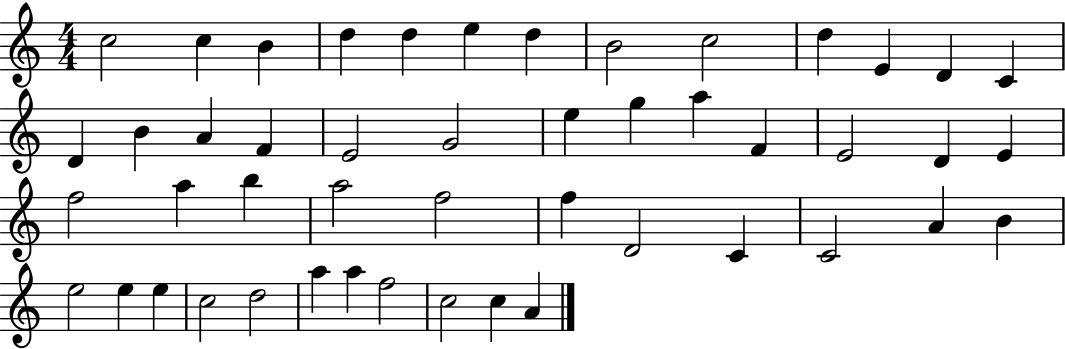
{
  \clef treble
  \numericTimeSignature
  \time 4/4
  \key c \major
  c''2 c''4 b'4 | d''4 d''4 e''4 d''4 | b'2 c''2 | d''4 e'4 d'4 c'4 | \break d'4 b'4 a'4 f'4 | e'2 g'2 | e''4 g''4 a''4 f'4 | e'2 d'4 e'4 | \break f''2 a''4 b''4 | a''2 f''2 | f''4 d'2 c'4 | c'2 a'4 b'4 | \break e''2 e''4 e''4 | c''2 d''2 | a''4 a''4 f''2 | c''2 c''4 a'4 | \break \bar "|."
}